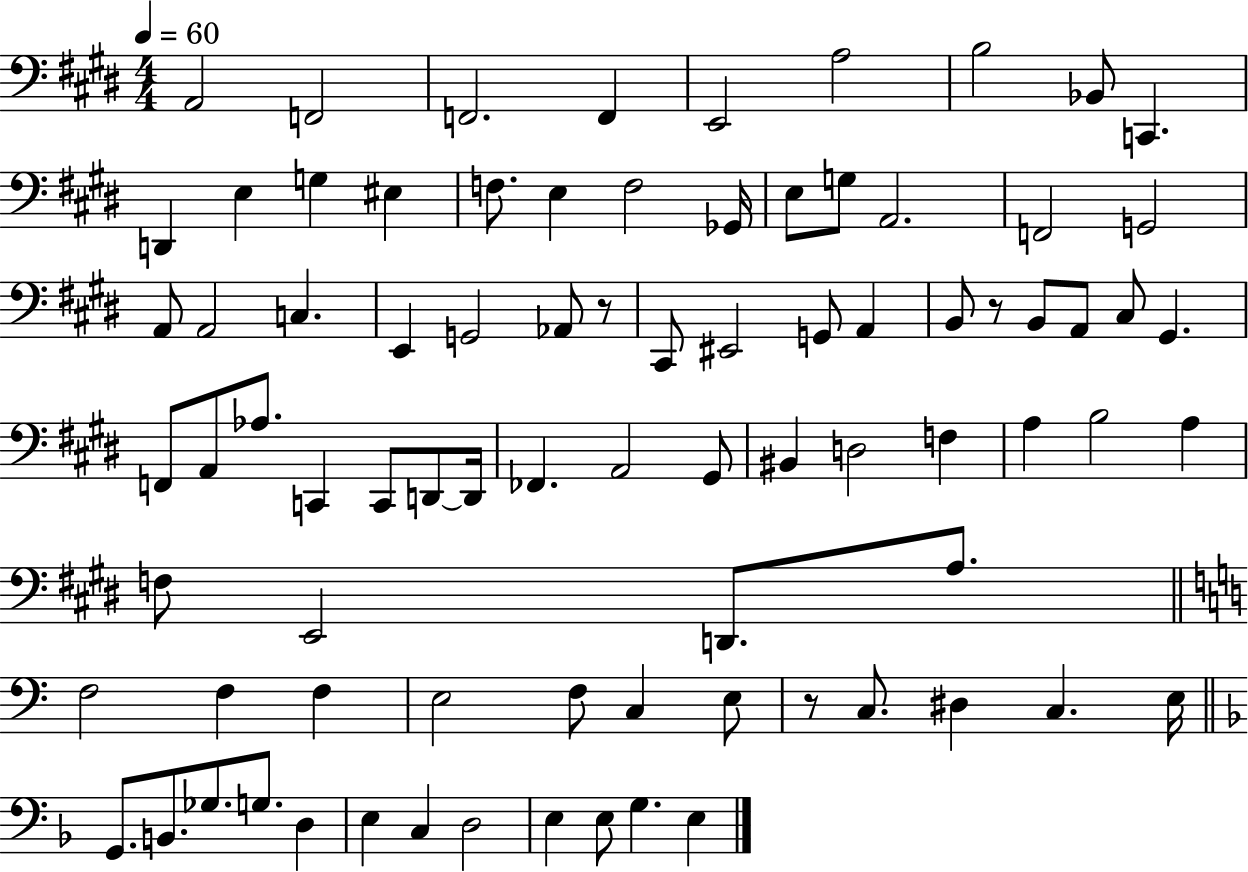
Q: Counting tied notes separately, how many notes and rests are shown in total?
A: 83